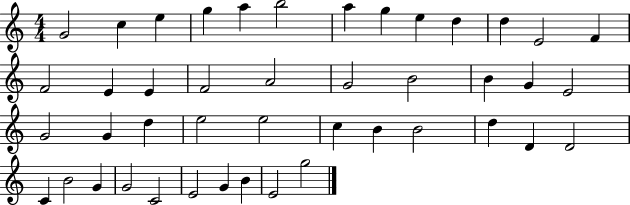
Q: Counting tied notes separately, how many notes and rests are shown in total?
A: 44